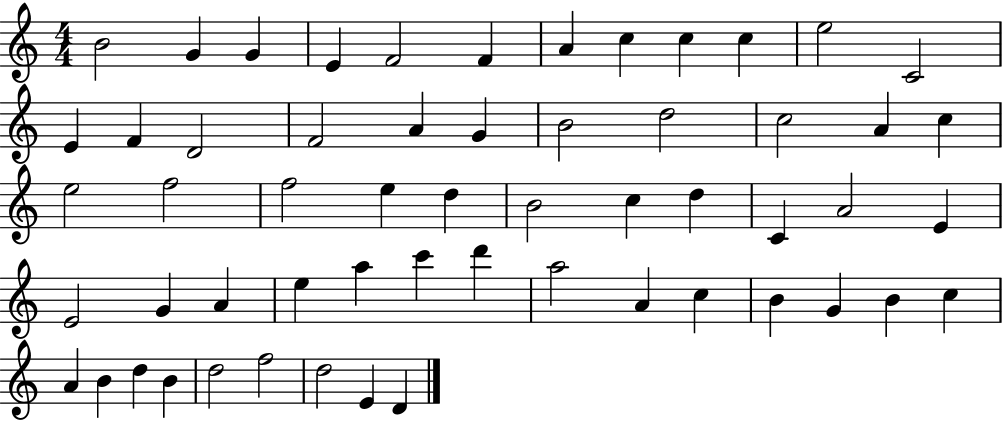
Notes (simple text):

B4/h G4/q G4/q E4/q F4/h F4/q A4/q C5/q C5/q C5/q E5/h C4/h E4/q F4/q D4/h F4/h A4/q G4/q B4/h D5/h C5/h A4/q C5/q E5/h F5/h F5/h E5/q D5/q B4/h C5/q D5/q C4/q A4/h E4/q E4/h G4/q A4/q E5/q A5/q C6/q D6/q A5/h A4/q C5/q B4/q G4/q B4/q C5/q A4/q B4/q D5/q B4/q D5/h F5/h D5/h E4/q D4/q